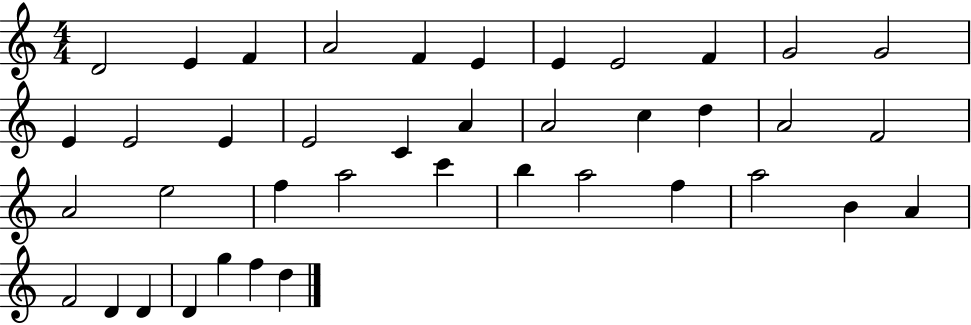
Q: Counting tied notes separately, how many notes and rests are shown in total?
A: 40